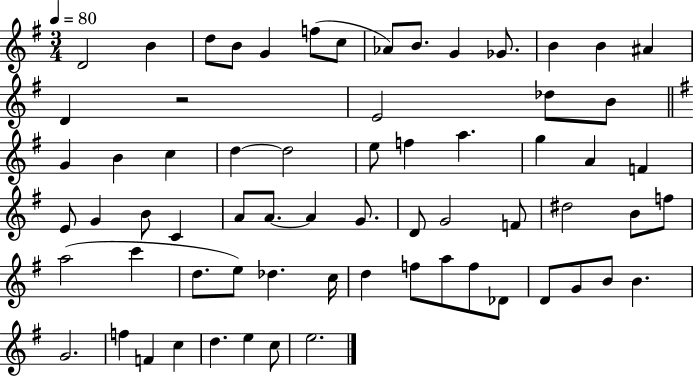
D4/h B4/q D5/e B4/e G4/q F5/e C5/e Ab4/e B4/e. G4/q Gb4/e. B4/q B4/q A#4/q D4/q R/h E4/h Db5/e B4/e G4/q B4/q C5/q D5/q D5/h E5/e F5/q A5/q. G5/q A4/q F4/q E4/e G4/q B4/e C4/q A4/e A4/e. A4/q G4/e. D4/e G4/h F4/e D#5/h B4/e F5/e A5/h C6/q D5/e. E5/e Db5/q. C5/s D5/q F5/e A5/e F5/e Db4/e D4/e G4/e B4/e B4/q. G4/h. F5/q F4/q C5/q D5/q. E5/q C5/e E5/h.